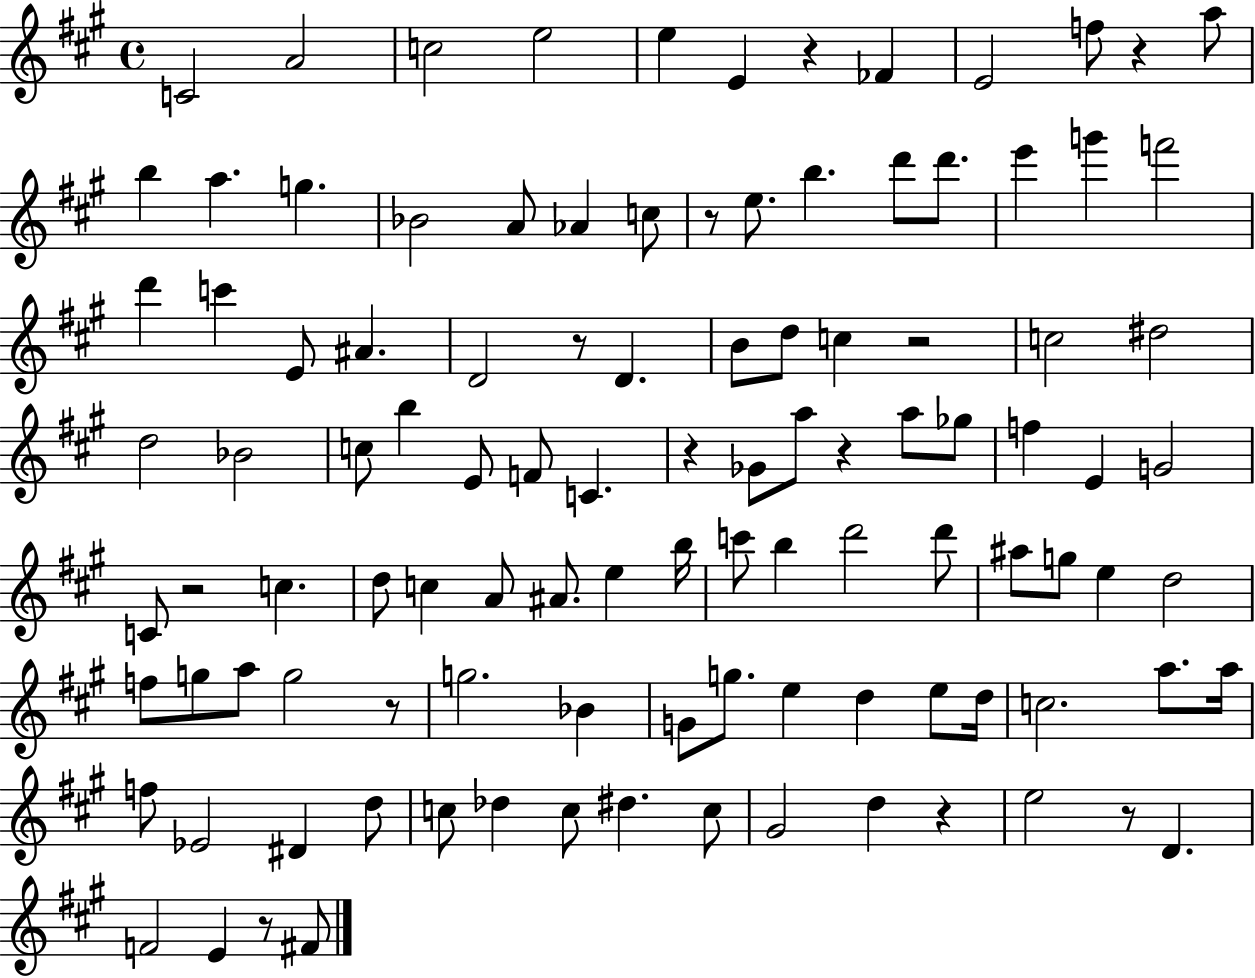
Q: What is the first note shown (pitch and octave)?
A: C4